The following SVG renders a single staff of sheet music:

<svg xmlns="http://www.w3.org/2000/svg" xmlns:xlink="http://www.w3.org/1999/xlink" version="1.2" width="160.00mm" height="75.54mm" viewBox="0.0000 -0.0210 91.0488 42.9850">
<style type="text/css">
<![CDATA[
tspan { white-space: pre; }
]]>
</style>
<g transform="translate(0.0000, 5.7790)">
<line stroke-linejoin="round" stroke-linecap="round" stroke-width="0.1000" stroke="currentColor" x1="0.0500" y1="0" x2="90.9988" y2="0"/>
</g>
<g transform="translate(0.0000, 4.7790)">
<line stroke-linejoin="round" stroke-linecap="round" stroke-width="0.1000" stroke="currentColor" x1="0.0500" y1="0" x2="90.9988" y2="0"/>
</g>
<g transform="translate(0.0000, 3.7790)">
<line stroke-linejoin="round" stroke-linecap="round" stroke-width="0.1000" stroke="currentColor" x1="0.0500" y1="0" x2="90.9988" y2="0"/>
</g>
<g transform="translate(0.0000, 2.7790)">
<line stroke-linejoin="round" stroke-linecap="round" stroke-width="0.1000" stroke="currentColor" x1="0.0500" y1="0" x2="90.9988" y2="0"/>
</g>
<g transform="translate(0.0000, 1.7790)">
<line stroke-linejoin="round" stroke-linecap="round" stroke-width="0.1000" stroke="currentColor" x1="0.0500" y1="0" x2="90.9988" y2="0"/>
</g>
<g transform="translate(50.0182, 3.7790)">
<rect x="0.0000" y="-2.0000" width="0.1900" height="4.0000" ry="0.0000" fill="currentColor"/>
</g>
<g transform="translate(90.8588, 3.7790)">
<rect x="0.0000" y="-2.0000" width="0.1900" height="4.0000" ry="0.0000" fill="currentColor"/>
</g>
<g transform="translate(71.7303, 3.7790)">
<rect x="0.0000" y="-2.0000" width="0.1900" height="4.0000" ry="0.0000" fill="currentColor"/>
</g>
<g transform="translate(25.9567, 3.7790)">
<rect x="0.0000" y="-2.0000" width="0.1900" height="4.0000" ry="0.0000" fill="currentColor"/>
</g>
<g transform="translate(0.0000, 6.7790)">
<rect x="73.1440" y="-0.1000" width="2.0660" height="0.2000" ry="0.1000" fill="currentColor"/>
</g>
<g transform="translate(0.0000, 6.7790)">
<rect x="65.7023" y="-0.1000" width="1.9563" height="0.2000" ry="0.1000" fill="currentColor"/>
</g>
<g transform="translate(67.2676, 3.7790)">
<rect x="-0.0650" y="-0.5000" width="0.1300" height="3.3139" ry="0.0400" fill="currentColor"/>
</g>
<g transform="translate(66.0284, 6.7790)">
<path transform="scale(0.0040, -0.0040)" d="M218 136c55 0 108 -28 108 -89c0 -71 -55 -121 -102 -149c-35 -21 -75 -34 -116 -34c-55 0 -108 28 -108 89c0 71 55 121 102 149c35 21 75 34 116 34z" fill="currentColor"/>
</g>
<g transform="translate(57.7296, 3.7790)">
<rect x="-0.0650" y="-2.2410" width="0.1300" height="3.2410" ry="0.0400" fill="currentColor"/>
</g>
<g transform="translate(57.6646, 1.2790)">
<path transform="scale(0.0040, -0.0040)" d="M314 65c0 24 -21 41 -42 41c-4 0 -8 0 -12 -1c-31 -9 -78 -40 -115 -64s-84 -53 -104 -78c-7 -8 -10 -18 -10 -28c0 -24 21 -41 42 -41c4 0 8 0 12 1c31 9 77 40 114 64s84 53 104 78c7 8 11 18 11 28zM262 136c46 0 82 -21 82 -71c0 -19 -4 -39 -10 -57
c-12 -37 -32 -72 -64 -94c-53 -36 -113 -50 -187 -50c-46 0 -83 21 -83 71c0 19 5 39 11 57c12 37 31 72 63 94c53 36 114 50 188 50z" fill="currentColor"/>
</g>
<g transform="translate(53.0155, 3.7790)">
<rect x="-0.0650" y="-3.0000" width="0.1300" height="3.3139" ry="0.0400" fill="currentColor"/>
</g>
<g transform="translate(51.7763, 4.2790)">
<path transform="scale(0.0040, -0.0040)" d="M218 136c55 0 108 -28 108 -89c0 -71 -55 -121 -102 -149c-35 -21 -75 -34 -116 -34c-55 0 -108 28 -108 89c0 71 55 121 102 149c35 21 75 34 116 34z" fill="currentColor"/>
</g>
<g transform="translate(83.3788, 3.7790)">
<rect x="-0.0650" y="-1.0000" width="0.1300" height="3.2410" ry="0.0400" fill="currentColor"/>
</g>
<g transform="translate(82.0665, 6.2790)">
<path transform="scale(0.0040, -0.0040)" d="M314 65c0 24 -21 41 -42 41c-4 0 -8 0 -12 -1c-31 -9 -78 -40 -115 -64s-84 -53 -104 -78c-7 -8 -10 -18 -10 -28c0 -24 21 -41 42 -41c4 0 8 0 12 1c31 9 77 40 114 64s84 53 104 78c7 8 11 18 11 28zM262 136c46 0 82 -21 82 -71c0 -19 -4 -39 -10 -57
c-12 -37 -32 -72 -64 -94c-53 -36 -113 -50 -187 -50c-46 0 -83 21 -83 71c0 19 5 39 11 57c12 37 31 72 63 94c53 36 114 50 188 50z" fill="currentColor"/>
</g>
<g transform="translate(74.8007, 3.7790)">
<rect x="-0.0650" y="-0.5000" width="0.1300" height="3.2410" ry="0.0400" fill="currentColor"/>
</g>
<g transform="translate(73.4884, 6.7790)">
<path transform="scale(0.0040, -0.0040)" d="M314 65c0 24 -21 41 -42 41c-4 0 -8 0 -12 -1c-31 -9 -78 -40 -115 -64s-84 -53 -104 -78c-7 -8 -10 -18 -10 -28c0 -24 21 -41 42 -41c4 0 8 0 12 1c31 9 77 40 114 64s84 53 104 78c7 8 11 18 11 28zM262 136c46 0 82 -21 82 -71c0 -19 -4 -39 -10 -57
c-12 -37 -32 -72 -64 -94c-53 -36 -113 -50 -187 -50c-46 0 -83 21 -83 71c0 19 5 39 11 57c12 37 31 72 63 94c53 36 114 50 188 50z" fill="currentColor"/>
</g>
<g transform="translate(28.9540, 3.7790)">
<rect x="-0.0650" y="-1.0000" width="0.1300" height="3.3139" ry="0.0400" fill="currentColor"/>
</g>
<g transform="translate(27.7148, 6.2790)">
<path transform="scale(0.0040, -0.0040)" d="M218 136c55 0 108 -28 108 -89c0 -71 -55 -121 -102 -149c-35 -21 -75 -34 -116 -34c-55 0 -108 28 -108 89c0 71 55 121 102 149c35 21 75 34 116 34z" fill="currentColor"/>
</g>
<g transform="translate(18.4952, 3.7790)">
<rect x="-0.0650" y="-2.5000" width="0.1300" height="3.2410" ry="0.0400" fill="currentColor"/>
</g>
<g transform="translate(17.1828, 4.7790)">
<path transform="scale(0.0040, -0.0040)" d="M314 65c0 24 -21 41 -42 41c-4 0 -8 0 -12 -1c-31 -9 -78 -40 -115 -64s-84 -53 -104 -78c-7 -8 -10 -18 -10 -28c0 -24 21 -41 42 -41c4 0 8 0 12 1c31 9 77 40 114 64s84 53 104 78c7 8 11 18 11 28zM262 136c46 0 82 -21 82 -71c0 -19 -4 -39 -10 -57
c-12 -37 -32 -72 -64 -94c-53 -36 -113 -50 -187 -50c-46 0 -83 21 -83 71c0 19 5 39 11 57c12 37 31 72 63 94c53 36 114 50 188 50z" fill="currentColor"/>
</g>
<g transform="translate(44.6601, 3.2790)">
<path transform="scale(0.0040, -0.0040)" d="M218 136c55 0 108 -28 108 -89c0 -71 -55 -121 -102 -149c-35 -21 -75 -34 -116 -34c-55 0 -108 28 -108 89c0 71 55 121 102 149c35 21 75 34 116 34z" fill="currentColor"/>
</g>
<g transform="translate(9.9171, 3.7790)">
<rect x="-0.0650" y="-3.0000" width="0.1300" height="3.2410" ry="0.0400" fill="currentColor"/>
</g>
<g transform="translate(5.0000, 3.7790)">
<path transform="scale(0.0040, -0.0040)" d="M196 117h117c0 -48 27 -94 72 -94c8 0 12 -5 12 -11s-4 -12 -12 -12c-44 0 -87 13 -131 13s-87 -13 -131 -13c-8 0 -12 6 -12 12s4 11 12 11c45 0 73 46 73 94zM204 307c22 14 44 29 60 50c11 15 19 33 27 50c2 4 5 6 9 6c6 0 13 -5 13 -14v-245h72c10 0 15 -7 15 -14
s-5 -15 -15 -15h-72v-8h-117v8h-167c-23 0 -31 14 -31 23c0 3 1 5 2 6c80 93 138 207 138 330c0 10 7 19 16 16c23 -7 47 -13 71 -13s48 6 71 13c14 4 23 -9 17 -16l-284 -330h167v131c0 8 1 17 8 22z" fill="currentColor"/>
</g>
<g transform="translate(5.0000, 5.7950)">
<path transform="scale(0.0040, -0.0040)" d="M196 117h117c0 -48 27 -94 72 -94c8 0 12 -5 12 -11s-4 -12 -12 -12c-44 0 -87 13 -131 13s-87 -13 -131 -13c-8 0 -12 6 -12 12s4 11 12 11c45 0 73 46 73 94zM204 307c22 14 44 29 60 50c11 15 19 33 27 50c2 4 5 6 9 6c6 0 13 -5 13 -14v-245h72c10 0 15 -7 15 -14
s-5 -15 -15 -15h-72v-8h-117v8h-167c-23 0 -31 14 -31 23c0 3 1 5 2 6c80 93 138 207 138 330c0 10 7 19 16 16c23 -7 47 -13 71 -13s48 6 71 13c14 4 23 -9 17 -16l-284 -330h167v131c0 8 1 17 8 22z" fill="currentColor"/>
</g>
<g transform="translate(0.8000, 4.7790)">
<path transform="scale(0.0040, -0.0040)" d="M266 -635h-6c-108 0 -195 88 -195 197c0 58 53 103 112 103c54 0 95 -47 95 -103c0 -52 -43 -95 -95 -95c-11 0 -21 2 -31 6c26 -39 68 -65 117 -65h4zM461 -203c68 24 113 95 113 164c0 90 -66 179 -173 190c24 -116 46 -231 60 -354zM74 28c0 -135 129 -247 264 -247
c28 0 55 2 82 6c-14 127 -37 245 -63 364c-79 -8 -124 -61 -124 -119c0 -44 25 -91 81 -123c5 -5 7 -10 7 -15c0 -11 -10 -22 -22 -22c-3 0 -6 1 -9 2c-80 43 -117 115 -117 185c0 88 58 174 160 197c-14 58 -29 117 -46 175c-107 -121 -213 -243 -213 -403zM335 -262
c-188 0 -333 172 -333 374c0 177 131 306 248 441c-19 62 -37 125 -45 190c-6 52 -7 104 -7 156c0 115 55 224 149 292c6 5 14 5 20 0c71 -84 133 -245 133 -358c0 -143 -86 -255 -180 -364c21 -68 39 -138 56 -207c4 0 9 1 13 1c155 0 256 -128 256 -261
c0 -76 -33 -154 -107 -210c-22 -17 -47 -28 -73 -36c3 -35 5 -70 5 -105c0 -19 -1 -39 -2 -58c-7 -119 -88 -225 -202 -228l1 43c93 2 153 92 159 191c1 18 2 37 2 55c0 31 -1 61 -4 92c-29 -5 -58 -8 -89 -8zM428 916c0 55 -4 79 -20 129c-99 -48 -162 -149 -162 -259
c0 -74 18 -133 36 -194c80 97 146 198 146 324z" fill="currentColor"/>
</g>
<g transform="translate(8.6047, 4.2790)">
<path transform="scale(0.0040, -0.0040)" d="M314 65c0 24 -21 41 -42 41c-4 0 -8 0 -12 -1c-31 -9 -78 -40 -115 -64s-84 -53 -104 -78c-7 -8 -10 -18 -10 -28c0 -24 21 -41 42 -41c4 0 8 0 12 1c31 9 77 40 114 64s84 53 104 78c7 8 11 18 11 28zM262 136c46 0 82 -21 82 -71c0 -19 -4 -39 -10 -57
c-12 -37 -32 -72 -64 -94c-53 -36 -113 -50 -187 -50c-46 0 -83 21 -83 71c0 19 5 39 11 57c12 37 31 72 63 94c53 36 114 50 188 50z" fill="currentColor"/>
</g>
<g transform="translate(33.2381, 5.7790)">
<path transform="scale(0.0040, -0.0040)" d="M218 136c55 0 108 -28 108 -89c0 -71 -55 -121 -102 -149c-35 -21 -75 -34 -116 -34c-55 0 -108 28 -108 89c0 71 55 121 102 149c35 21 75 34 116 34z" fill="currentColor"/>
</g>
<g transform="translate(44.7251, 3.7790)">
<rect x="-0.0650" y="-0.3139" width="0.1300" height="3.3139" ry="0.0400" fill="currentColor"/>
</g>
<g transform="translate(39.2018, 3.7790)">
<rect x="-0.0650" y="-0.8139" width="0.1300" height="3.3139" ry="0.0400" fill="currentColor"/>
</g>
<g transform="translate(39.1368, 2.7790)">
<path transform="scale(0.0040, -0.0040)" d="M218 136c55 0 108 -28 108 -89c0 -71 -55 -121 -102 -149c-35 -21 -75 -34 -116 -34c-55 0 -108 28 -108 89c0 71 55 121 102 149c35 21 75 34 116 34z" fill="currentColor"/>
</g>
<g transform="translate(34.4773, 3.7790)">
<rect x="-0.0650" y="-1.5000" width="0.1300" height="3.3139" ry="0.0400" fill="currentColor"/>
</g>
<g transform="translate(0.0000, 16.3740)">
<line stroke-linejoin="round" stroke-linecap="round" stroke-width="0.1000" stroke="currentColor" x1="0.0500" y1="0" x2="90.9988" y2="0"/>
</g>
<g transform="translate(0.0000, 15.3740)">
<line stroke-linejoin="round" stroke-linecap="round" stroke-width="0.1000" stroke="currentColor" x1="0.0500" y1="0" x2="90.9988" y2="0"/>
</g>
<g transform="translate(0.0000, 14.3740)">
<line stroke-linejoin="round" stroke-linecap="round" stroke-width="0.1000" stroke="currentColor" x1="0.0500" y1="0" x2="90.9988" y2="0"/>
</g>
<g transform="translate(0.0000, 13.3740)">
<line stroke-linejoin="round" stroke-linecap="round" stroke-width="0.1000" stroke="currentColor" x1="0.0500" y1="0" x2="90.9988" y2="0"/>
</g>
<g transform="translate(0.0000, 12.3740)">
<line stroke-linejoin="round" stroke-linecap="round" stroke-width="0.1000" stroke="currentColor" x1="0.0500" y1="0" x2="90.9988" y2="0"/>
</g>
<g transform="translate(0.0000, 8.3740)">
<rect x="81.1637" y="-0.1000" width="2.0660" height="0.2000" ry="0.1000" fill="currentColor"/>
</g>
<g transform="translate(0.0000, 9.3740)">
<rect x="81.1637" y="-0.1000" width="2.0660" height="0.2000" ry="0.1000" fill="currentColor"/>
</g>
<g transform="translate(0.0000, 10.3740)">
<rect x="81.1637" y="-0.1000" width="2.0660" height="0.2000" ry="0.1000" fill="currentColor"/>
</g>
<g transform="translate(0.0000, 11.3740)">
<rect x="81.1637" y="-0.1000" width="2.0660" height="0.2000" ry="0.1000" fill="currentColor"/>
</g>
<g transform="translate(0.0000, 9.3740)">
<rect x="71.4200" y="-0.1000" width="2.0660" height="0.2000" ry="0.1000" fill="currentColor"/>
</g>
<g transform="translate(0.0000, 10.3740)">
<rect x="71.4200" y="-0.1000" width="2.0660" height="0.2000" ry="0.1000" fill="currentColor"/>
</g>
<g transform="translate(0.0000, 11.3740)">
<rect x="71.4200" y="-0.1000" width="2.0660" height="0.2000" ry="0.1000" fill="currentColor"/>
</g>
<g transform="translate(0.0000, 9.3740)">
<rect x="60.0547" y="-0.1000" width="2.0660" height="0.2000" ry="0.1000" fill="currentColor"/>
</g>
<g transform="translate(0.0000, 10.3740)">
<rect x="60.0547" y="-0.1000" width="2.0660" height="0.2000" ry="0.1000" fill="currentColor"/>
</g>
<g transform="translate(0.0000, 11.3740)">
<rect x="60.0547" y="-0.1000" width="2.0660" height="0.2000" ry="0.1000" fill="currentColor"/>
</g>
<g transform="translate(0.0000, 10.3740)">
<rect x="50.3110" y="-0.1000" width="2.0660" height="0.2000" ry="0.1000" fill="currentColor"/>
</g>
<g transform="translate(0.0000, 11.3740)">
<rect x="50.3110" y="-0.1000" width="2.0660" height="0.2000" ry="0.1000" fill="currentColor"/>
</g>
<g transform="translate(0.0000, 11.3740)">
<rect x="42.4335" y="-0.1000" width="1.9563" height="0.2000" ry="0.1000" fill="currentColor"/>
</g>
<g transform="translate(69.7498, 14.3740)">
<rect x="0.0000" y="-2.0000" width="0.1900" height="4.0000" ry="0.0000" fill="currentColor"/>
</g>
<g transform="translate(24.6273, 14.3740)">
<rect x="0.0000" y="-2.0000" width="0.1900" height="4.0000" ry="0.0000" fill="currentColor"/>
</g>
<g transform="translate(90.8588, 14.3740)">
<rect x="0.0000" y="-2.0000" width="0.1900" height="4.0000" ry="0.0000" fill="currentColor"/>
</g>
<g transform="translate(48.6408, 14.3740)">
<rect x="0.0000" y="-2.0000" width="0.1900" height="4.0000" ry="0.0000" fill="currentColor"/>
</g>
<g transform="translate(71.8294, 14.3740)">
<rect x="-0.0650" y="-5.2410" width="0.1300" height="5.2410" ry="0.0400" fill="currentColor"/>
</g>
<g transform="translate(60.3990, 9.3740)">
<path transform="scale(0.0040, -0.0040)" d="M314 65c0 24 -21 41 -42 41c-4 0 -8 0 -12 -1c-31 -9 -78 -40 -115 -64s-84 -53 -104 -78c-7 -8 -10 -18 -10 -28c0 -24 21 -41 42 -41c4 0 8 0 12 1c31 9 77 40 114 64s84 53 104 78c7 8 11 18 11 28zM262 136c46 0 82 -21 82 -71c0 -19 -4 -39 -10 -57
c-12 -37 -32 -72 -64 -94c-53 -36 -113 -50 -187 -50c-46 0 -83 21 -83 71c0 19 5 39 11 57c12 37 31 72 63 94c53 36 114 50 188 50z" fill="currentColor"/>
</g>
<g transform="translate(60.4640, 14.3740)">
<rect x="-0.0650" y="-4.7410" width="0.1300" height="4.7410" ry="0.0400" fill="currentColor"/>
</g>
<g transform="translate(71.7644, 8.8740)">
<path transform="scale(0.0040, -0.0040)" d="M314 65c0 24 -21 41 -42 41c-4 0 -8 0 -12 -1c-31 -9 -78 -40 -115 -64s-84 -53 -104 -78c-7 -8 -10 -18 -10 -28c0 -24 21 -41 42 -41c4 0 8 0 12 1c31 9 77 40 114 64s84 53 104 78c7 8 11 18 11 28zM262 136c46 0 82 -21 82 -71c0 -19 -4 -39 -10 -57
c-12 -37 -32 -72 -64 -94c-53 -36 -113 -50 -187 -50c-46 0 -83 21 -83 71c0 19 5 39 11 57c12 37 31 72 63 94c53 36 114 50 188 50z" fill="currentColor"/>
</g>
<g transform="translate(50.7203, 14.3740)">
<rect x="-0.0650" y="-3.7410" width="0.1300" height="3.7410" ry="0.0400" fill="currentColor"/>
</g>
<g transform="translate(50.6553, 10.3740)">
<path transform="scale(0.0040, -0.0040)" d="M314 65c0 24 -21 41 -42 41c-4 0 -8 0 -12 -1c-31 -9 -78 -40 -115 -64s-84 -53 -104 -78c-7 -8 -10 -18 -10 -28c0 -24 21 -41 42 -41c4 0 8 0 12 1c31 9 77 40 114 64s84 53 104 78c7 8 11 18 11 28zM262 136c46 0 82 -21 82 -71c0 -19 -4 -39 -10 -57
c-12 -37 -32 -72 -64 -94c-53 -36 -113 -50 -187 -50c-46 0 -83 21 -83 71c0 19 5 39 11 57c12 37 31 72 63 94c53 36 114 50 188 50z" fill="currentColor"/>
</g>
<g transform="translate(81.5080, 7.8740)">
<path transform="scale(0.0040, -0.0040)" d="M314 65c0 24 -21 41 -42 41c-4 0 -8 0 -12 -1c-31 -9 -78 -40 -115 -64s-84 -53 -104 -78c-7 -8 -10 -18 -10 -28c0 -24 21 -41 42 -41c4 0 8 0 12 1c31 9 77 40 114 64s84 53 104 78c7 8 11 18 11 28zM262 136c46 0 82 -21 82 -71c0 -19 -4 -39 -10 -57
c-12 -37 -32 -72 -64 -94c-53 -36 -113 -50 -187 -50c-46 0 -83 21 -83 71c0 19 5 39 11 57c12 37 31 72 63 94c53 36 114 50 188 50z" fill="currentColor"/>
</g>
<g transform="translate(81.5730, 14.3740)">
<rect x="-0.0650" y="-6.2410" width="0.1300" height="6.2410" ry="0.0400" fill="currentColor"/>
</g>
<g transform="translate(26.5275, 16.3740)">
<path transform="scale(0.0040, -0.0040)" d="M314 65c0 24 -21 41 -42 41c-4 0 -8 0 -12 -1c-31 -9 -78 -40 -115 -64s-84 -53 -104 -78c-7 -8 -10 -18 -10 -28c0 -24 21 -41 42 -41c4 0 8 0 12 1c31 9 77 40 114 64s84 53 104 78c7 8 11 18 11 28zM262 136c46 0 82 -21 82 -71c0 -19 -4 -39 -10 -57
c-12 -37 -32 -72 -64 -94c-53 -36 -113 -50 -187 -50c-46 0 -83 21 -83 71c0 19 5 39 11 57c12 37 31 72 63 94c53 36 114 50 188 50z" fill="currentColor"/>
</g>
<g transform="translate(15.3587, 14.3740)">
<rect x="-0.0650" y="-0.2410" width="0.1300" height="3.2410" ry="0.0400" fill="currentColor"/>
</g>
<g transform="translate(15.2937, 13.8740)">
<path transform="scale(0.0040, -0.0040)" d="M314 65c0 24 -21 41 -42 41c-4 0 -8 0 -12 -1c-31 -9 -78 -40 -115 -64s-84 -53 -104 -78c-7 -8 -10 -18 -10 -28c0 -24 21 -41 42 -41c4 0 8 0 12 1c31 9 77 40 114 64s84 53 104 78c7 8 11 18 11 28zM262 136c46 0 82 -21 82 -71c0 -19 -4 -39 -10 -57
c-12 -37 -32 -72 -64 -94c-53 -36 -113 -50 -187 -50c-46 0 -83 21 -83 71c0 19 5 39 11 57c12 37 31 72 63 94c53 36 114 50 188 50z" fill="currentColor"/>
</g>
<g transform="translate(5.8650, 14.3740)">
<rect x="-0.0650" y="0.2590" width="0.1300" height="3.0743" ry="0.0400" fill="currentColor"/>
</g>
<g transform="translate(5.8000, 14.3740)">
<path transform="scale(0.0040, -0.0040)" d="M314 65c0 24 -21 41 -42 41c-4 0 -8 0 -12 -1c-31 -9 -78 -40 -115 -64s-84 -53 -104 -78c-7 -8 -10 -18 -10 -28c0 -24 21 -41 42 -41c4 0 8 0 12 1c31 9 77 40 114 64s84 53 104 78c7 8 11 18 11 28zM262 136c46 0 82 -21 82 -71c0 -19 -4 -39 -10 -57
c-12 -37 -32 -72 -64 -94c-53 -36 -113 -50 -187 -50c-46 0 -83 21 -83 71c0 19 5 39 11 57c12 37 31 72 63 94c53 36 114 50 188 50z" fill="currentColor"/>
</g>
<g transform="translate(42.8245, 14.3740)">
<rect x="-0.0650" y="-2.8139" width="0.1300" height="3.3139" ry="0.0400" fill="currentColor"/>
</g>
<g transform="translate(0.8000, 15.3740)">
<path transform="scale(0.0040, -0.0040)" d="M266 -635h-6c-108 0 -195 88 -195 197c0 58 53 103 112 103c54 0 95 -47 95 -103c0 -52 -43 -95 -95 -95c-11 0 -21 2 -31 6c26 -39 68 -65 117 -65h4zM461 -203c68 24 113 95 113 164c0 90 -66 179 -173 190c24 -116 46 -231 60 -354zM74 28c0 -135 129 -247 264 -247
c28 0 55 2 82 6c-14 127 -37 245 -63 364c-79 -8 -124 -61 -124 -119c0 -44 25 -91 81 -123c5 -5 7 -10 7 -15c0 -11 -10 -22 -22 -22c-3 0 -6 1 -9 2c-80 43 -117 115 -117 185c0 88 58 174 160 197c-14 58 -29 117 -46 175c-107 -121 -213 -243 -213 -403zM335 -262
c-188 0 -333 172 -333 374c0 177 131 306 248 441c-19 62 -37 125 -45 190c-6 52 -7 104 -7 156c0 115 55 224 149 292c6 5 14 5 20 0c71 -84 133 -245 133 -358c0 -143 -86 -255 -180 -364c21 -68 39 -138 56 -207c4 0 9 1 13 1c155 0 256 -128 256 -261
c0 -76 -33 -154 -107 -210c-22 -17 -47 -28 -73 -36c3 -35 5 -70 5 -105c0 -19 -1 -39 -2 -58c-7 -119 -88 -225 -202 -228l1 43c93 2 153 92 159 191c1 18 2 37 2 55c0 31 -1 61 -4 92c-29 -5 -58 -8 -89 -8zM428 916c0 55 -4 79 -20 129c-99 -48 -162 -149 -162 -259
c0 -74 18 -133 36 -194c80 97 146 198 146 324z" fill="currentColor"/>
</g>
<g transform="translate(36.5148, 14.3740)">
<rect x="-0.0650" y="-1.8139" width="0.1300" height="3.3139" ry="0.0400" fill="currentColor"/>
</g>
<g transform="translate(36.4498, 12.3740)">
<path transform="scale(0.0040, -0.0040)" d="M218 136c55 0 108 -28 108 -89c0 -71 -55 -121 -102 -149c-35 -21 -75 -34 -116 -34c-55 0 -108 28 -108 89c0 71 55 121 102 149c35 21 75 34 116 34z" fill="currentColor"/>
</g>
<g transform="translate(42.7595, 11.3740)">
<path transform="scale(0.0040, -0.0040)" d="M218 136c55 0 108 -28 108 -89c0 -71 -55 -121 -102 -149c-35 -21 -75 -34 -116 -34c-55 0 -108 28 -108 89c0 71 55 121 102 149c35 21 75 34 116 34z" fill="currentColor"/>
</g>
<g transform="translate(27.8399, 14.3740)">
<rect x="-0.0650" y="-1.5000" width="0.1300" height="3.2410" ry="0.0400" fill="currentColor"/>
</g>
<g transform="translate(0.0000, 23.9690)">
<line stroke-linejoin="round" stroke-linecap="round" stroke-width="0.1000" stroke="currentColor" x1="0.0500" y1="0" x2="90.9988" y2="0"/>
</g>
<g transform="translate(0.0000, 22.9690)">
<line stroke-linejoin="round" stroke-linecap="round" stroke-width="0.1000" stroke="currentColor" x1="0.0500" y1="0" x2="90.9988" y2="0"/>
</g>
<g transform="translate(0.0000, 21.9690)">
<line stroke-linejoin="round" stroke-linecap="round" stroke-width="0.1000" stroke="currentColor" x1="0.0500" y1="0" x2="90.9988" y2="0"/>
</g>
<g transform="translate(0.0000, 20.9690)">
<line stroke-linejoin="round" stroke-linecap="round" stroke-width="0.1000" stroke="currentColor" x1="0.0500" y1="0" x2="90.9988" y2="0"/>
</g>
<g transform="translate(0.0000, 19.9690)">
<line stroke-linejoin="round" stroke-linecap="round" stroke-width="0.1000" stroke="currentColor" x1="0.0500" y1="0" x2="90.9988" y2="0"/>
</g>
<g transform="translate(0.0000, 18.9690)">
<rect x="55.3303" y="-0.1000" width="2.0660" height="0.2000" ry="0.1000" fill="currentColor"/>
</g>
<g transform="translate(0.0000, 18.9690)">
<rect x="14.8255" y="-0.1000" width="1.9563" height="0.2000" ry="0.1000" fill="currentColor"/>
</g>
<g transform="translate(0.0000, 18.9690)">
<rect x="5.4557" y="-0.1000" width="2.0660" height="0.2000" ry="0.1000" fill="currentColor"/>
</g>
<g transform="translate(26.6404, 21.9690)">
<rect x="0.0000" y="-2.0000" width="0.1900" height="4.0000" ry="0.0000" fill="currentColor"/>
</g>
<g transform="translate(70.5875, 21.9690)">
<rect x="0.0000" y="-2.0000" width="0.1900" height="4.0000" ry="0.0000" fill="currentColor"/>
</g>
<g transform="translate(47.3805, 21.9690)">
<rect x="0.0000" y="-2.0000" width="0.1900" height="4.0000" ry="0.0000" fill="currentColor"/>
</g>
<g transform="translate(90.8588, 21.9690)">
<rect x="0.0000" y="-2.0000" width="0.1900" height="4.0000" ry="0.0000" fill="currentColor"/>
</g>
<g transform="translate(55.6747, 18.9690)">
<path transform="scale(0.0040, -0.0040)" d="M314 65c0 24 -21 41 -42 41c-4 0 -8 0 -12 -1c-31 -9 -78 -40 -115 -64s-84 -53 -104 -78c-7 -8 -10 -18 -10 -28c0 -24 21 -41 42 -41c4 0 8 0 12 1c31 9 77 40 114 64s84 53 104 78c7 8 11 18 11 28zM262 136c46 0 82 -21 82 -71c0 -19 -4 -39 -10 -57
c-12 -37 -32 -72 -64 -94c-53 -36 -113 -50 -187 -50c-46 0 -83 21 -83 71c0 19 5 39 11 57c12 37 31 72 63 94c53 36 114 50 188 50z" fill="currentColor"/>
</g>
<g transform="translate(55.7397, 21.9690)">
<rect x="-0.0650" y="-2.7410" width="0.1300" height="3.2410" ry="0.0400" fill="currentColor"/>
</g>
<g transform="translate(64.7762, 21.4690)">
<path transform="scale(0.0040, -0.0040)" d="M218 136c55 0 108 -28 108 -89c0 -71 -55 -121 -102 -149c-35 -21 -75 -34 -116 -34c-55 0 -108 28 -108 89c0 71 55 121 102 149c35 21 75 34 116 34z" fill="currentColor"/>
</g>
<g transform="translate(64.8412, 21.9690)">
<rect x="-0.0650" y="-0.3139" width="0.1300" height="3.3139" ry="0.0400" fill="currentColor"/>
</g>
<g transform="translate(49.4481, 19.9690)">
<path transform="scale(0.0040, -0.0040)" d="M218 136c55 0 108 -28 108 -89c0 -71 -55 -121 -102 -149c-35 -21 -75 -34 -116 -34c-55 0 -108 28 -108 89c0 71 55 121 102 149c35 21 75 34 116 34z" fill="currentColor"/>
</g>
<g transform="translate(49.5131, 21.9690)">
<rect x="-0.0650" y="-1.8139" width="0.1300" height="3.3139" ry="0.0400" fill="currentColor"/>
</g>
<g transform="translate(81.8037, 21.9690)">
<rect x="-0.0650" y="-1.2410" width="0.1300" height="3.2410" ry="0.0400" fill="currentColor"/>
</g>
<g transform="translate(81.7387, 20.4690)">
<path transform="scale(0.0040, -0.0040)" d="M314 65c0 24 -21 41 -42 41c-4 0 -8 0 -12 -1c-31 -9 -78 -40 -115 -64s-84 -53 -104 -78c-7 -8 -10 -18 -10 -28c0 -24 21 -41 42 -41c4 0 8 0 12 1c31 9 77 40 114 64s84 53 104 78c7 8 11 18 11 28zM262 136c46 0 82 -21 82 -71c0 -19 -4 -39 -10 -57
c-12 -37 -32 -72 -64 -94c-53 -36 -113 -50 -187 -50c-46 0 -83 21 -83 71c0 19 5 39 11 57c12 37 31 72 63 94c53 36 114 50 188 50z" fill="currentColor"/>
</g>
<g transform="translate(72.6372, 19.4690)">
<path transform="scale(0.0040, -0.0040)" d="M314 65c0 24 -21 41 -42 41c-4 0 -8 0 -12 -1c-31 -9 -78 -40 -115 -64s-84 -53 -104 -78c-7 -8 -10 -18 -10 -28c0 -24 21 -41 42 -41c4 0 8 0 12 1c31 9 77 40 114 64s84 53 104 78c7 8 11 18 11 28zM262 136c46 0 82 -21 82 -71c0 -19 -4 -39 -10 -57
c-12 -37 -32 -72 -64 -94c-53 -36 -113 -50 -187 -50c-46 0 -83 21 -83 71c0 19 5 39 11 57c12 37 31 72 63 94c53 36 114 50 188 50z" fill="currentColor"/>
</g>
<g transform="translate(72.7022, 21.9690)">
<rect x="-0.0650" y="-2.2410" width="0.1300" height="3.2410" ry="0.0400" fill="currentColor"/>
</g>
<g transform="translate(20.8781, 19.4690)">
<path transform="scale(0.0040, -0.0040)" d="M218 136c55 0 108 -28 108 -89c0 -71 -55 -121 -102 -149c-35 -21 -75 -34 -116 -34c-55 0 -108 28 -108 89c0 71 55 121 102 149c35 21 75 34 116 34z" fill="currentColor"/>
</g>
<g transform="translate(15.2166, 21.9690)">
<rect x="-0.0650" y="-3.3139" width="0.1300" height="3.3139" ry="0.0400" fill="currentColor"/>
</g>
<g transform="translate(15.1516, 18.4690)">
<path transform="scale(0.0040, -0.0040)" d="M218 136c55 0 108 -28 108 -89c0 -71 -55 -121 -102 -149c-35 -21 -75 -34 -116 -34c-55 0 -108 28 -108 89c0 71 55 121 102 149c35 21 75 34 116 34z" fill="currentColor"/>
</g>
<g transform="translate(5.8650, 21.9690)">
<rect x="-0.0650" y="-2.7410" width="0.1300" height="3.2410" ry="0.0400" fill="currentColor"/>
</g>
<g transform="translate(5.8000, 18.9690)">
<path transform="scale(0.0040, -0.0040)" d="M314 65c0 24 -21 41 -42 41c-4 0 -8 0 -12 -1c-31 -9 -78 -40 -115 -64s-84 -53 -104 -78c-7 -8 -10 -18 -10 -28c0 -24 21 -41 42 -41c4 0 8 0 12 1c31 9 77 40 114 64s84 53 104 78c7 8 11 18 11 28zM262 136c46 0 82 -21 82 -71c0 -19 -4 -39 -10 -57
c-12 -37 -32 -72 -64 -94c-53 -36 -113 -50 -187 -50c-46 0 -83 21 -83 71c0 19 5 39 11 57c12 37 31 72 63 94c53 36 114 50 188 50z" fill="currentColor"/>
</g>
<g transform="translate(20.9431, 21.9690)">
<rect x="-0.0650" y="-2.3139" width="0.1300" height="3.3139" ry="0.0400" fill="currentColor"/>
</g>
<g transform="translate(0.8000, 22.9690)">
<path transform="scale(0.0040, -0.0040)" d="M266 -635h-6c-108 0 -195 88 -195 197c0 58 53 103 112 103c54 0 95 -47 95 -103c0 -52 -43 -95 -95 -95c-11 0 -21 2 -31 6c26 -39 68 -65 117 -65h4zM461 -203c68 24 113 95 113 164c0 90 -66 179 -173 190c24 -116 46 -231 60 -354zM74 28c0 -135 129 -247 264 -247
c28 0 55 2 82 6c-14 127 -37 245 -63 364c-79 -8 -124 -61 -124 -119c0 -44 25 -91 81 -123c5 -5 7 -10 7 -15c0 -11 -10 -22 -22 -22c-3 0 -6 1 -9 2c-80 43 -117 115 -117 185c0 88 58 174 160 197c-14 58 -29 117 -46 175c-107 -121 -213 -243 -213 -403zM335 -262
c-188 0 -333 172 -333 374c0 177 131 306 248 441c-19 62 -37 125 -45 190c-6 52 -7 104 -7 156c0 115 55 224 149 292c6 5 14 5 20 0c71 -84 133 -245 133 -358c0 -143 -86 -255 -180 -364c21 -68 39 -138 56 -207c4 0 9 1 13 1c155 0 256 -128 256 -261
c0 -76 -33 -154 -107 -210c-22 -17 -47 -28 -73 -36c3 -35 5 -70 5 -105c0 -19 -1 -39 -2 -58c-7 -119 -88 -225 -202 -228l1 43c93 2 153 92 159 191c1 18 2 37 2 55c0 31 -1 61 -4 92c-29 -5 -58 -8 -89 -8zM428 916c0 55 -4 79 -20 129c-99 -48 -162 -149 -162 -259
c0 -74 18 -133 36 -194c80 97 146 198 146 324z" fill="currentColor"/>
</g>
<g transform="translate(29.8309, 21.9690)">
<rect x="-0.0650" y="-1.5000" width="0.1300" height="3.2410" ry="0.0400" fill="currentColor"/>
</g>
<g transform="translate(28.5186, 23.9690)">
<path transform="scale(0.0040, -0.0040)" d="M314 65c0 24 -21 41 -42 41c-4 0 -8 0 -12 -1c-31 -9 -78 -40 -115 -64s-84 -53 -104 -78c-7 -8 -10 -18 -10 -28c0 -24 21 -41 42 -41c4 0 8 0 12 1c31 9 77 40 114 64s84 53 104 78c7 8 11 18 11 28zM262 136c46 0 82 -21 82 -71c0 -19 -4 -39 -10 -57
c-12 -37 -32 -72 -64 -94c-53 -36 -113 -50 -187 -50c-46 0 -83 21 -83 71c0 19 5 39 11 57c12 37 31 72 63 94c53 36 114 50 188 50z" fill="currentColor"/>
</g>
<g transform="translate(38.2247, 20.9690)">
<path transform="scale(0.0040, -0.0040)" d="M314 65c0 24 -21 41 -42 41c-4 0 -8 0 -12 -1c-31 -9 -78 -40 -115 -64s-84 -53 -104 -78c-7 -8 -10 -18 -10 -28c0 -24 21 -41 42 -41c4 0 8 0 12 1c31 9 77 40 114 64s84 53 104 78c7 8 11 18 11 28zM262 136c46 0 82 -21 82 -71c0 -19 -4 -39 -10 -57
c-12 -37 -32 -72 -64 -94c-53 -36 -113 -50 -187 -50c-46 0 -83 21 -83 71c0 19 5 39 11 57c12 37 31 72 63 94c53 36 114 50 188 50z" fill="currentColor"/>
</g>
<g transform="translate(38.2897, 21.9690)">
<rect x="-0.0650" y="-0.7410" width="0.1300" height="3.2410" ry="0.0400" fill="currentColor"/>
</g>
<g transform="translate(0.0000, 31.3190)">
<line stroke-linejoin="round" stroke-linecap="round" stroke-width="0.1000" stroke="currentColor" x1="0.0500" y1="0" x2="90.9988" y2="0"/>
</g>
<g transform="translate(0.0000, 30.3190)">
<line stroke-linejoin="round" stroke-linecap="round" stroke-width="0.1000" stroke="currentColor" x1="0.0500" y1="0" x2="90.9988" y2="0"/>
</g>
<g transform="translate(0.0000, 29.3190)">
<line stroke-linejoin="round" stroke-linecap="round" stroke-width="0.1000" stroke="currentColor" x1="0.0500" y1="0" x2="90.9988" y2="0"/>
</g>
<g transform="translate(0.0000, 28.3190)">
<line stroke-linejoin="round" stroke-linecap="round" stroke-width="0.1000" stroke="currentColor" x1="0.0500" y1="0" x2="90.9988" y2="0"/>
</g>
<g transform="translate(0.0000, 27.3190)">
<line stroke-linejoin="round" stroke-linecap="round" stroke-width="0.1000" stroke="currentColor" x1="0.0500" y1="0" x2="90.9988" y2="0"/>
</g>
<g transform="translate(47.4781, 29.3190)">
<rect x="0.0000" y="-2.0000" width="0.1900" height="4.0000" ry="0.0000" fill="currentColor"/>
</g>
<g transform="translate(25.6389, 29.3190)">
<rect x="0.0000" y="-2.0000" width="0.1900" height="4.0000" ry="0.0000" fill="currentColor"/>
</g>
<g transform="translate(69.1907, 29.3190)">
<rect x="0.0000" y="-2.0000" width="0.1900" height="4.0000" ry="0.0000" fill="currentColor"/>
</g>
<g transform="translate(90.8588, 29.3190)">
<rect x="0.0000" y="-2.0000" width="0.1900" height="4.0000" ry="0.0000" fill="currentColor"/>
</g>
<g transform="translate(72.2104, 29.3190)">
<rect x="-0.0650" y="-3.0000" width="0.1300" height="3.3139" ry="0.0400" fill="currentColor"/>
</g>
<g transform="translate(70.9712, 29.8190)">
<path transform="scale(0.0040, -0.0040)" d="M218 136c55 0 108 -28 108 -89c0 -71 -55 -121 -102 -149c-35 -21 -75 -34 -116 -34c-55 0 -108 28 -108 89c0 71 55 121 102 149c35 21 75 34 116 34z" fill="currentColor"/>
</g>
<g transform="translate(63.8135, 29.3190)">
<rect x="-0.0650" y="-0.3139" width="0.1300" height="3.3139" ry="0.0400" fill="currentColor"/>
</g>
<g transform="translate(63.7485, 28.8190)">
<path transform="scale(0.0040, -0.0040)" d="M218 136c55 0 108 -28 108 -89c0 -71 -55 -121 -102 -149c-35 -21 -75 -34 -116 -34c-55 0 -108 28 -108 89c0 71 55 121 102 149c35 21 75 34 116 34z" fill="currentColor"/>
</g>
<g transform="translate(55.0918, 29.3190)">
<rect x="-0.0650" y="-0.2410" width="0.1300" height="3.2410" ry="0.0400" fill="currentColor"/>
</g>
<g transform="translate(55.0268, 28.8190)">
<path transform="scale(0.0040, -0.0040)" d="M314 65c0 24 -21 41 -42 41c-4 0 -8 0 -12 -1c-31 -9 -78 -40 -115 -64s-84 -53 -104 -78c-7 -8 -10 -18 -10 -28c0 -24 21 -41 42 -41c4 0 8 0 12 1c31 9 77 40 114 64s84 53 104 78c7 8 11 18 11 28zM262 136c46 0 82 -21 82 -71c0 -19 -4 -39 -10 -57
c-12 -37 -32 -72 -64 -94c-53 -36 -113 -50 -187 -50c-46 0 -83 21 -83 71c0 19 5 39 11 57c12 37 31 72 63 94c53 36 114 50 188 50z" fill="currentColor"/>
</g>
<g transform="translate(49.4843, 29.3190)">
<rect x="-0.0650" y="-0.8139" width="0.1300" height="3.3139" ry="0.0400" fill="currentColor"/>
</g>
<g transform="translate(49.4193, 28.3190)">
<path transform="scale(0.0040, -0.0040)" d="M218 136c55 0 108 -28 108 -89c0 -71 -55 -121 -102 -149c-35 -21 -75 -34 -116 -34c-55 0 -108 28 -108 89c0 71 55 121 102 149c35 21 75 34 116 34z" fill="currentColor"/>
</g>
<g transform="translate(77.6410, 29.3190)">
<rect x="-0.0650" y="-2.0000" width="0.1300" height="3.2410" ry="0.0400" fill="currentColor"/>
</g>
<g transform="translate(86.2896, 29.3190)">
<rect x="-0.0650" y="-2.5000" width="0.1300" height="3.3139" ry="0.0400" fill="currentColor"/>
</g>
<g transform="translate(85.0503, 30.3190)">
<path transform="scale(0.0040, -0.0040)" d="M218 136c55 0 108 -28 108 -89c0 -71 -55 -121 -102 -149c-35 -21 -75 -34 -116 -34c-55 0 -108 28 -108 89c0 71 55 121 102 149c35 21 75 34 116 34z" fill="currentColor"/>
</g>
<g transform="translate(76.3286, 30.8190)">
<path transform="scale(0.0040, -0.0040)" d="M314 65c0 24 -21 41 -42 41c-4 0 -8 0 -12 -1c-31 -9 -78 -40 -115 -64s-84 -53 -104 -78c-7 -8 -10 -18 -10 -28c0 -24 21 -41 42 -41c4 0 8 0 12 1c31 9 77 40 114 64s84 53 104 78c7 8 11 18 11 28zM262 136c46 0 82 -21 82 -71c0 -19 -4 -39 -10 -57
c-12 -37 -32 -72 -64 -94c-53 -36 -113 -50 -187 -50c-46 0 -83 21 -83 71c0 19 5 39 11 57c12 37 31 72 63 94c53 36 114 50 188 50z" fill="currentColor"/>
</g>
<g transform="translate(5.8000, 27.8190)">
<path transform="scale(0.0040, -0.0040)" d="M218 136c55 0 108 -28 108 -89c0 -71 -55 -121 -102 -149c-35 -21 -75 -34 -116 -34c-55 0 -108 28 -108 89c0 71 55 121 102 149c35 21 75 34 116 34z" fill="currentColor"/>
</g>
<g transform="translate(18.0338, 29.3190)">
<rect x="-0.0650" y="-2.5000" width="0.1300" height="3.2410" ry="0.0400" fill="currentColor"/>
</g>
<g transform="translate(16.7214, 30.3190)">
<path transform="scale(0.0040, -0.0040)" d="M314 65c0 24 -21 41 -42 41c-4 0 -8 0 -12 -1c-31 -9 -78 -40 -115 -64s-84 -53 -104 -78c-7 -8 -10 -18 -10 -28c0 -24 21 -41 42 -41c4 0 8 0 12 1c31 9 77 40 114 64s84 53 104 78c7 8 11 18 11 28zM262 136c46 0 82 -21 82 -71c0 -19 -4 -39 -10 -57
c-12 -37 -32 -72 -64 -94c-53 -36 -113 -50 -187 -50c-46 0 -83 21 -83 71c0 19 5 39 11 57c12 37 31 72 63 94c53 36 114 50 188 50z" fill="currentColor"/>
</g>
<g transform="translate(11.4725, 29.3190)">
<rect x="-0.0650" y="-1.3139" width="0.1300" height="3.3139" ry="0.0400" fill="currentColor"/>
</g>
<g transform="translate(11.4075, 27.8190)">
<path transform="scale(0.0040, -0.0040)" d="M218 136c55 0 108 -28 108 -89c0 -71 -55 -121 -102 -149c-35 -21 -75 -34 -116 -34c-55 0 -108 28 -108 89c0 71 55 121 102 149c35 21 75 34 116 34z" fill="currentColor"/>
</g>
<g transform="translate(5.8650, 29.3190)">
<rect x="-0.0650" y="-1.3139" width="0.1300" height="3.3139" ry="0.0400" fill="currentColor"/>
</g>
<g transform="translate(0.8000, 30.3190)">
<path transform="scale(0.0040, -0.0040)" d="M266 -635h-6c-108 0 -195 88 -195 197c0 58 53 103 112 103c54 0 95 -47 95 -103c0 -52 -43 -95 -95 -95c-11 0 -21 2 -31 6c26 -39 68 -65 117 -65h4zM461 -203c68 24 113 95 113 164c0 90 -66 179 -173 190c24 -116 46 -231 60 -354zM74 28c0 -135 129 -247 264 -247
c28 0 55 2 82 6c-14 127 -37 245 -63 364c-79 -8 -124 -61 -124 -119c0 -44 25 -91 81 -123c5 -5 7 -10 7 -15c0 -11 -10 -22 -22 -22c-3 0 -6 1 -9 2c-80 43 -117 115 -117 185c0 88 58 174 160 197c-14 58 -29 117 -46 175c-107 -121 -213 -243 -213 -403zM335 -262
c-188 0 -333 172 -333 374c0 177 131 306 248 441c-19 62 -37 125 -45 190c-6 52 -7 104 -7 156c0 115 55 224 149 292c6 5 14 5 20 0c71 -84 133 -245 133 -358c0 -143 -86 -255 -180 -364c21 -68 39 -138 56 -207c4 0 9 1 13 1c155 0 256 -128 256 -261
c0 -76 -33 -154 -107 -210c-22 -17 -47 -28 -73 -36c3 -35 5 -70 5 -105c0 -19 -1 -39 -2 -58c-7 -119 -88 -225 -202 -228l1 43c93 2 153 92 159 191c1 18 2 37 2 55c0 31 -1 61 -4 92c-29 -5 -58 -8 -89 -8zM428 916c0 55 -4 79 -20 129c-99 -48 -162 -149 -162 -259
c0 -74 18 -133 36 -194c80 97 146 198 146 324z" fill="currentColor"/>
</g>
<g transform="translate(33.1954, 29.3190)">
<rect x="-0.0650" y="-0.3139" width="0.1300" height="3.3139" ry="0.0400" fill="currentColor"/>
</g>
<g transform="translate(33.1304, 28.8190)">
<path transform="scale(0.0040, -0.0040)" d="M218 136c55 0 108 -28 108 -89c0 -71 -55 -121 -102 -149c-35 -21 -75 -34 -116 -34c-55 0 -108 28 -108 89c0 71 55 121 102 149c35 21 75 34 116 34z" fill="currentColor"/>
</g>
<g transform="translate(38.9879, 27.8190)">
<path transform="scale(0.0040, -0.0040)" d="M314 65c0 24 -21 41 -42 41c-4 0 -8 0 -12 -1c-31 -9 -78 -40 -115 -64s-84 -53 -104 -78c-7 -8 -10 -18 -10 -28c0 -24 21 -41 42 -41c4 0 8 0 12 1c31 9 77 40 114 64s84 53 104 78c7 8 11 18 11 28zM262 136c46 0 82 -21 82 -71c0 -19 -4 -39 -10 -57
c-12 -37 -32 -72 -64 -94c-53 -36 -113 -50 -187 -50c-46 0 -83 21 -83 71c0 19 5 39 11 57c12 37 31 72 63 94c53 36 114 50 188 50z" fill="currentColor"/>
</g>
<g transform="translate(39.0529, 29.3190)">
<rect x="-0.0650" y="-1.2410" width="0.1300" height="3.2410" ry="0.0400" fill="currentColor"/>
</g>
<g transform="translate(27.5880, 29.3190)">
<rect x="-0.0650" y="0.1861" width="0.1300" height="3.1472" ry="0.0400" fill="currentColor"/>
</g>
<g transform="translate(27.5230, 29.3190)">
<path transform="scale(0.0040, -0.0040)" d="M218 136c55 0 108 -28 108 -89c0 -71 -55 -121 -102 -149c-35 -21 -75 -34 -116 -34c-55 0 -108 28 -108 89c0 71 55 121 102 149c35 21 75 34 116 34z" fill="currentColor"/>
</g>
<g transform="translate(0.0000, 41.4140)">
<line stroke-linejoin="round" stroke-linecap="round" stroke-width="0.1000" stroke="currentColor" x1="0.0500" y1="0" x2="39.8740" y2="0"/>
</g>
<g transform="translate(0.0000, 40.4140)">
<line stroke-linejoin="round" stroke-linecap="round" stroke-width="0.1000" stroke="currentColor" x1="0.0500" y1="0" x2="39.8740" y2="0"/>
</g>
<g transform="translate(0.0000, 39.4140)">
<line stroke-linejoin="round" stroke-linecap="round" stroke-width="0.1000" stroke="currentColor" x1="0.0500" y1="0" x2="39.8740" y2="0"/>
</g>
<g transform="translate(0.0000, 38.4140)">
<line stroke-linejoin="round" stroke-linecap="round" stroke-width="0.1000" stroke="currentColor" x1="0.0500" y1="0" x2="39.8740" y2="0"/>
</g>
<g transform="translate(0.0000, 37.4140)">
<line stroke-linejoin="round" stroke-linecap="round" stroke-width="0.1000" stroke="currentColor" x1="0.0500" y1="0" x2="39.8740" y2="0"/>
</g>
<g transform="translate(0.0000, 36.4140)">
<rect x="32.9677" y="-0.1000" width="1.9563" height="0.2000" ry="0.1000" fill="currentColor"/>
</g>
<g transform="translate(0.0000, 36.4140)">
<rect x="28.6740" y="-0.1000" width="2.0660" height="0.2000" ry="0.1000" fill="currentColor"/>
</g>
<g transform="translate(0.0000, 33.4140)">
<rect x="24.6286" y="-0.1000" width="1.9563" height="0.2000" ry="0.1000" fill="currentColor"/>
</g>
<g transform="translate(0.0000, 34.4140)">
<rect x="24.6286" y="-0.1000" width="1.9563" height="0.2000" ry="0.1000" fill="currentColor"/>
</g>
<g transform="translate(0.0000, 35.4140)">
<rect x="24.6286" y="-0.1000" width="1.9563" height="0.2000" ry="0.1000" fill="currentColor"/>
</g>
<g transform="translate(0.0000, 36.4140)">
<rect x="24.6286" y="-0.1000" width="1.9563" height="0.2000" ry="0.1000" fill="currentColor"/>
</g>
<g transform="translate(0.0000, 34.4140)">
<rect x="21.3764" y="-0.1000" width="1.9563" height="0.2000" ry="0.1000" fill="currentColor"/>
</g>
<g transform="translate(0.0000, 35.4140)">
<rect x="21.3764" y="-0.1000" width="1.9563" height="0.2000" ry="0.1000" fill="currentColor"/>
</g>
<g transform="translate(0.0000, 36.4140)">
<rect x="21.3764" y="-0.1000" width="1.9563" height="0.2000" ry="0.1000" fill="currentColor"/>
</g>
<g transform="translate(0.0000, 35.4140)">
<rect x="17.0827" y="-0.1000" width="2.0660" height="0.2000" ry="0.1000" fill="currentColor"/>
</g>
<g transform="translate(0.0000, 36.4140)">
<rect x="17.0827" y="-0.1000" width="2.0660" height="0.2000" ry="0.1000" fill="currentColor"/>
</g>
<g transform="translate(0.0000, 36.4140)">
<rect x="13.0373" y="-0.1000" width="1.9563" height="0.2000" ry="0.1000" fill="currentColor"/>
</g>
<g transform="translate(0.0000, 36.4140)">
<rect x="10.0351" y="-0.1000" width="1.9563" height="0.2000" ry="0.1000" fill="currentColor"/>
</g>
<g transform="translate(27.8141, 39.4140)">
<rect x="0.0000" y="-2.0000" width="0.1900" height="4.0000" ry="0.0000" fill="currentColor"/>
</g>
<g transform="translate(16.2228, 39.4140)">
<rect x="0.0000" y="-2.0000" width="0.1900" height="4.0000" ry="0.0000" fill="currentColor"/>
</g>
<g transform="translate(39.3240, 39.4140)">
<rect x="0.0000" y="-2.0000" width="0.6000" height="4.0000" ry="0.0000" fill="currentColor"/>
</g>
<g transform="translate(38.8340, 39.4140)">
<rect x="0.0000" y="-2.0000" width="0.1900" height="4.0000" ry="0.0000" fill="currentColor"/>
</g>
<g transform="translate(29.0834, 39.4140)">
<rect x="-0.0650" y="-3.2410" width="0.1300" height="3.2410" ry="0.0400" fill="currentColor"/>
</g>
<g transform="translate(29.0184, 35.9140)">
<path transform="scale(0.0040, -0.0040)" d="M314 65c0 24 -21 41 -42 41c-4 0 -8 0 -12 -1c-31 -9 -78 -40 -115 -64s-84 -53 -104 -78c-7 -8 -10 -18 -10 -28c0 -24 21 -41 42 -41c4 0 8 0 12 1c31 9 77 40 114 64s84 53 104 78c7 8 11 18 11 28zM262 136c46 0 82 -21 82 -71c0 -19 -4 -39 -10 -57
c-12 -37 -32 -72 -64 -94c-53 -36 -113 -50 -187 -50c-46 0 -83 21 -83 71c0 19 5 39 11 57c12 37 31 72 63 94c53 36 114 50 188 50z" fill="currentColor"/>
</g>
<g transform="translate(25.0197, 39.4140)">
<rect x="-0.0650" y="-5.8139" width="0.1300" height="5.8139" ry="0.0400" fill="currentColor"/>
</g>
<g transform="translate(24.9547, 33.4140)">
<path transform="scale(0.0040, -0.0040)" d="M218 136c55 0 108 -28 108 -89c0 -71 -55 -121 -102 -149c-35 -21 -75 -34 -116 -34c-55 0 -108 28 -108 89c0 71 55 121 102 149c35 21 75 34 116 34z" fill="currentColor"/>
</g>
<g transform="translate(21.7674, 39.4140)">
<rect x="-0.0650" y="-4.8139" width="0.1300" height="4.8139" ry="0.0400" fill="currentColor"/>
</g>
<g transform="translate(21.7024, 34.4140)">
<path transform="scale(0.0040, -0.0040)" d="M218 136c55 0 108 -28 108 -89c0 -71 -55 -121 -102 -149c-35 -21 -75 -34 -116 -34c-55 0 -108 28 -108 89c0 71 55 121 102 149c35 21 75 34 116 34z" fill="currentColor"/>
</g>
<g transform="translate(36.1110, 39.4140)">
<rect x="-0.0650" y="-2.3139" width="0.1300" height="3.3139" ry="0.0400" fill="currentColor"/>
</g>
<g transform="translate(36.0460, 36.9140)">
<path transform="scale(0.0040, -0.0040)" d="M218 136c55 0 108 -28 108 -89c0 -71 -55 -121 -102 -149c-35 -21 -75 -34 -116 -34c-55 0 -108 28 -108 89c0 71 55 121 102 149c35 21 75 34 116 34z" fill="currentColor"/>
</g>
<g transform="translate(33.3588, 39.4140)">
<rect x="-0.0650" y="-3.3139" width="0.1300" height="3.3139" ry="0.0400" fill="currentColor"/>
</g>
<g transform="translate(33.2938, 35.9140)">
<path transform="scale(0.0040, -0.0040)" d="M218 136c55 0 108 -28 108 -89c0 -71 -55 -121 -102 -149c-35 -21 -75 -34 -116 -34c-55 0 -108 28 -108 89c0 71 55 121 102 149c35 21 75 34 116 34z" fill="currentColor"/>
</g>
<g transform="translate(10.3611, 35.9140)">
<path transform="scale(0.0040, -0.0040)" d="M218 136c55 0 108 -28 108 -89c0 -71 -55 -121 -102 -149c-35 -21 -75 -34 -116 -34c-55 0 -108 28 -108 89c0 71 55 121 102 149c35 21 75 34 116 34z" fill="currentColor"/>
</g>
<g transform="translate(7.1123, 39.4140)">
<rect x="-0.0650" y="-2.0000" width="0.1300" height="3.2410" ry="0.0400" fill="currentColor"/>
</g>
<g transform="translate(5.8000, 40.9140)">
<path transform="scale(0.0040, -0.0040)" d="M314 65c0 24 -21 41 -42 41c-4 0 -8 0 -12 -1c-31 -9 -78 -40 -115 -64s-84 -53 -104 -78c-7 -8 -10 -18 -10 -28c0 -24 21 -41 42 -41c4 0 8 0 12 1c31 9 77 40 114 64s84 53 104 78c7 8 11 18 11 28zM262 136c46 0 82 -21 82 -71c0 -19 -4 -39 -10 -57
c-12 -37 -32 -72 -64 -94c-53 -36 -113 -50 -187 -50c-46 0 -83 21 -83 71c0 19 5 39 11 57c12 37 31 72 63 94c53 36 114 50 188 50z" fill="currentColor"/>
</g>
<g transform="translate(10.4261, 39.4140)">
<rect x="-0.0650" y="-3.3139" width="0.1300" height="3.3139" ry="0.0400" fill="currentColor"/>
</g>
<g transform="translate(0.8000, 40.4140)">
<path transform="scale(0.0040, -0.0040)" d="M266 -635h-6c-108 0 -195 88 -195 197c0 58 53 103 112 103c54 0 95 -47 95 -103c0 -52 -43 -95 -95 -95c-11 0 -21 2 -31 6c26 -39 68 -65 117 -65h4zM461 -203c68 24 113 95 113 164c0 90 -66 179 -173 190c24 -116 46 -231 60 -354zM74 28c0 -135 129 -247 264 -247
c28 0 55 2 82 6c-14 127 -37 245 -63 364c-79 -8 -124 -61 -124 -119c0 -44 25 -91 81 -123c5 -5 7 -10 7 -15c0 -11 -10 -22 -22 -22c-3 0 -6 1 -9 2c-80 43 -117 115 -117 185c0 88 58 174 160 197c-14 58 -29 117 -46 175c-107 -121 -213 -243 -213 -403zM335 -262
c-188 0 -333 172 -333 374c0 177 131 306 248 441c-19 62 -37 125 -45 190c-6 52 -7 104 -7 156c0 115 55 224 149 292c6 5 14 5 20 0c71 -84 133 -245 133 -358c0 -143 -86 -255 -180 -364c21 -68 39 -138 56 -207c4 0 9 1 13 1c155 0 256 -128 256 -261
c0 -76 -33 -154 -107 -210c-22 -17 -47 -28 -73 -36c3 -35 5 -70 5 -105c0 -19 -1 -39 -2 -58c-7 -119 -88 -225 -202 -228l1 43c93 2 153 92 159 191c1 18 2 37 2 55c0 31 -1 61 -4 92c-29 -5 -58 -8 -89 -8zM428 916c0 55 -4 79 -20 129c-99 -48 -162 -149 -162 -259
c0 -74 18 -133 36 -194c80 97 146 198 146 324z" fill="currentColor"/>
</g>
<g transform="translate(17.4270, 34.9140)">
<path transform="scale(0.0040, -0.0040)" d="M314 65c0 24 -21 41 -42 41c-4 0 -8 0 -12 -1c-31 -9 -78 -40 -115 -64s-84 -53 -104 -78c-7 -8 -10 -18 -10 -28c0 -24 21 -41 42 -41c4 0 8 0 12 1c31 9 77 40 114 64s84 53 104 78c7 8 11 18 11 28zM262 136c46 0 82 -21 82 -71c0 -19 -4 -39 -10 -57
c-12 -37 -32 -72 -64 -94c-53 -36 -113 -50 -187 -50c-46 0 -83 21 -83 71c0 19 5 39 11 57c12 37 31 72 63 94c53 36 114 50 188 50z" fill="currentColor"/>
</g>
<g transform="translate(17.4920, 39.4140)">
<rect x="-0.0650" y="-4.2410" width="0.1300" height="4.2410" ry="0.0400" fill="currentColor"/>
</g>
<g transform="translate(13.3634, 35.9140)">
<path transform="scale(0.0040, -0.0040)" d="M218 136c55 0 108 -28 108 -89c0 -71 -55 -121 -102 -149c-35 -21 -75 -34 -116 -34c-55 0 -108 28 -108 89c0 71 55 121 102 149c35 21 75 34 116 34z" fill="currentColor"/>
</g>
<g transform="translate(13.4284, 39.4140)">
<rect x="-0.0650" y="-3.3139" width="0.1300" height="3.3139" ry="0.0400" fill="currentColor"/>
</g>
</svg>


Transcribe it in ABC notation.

X:1
T:
M:4/4
L:1/8
K:C
A4 G4 | D2 E2 d2 c2 | A2 g4 C2 | C4 D4 |
B4 c4 | E4 f2 a2 | c'4 e'4 | f'4 a'4 |
a4 b2 g2 | E4 d4 | f2 a4 c2 | g4 e4 |
e2 e2 G4 | B2 c2 e4 | d2 c4 c2 | A2 F4 G2 |
F4 b2 b2 | d'4 e'2 g'2 | b4 b2 g2 |]